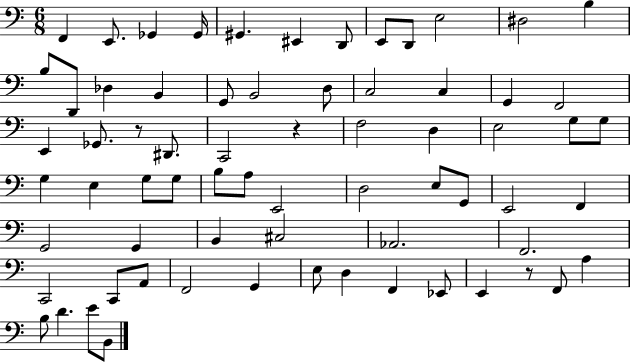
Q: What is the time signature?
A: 6/8